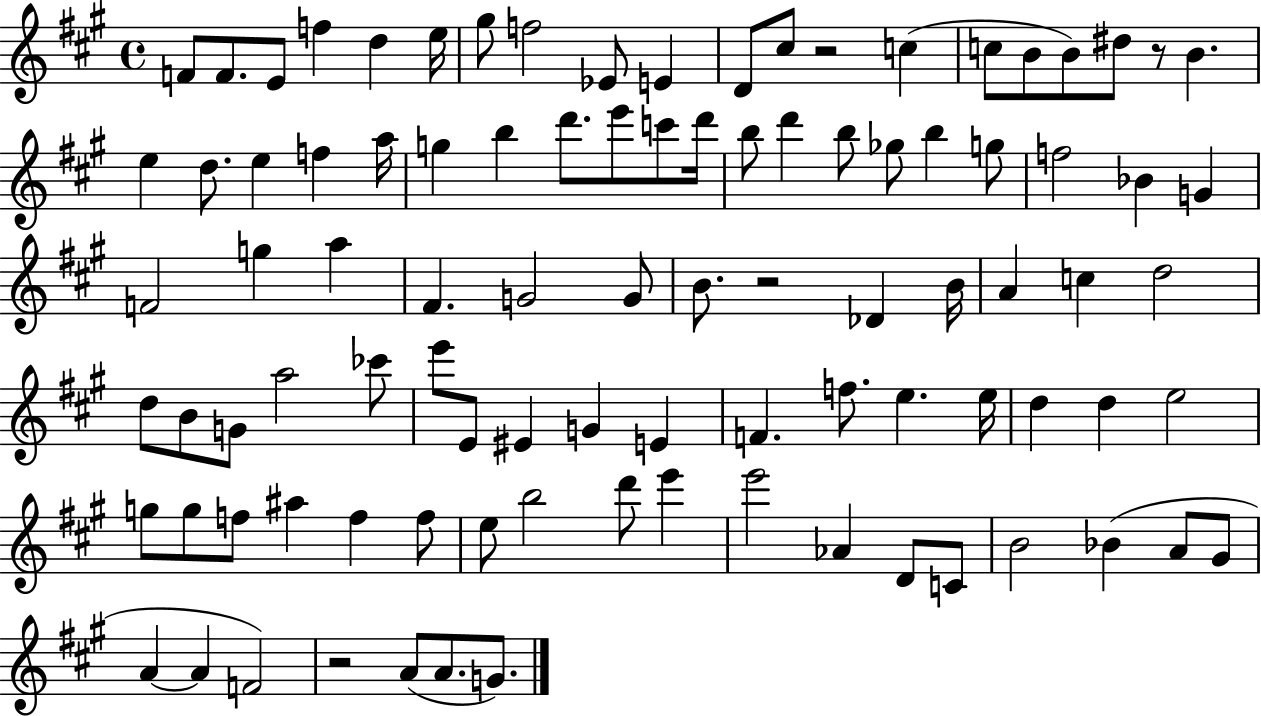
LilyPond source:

{
  \clef treble
  \time 4/4
  \defaultTimeSignature
  \key a \major
  f'8 f'8. e'8 f''4 d''4 e''16 | gis''8 f''2 ees'8 e'4 | d'8 cis''8 r2 c''4( | c''8 b'8 b'8) dis''8 r8 b'4. | \break e''4 d''8. e''4 f''4 a''16 | g''4 b''4 d'''8. e'''8 c'''8 d'''16 | b''8 d'''4 b''8 ges''8 b''4 g''8 | f''2 bes'4 g'4 | \break f'2 g''4 a''4 | fis'4. g'2 g'8 | b'8. r2 des'4 b'16 | a'4 c''4 d''2 | \break d''8 b'8 g'8 a''2 ces'''8 | e'''8 e'8 eis'4 g'4 e'4 | f'4. f''8. e''4. e''16 | d''4 d''4 e''2 | \break g''8 g''8 f''8 ais''4 f''4 f''8 | e''8 b''2 d'''8 e'''4 | e'''2 aes'4 d'8 c'8 | b'2 bes'4( a'8 gis'8 | \break a'4~ a'4 f'2) | r2 a'8( a'8. g'8.) | \bar "|."
}